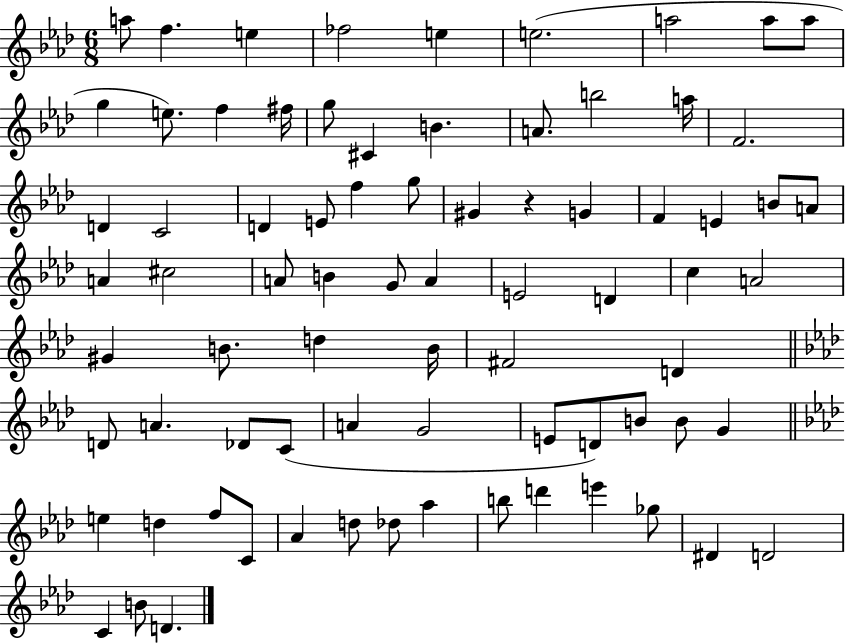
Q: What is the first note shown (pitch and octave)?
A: A5